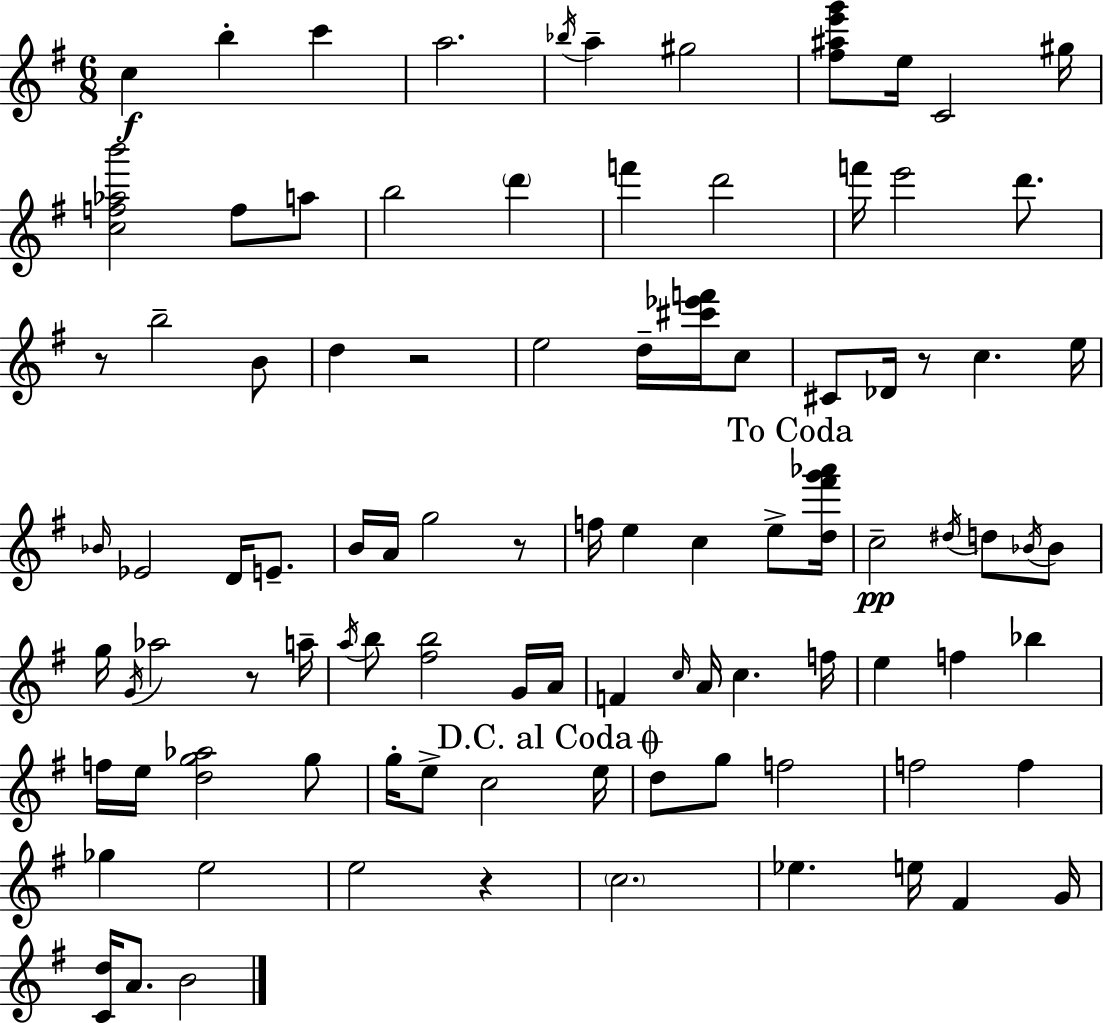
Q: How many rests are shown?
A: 6